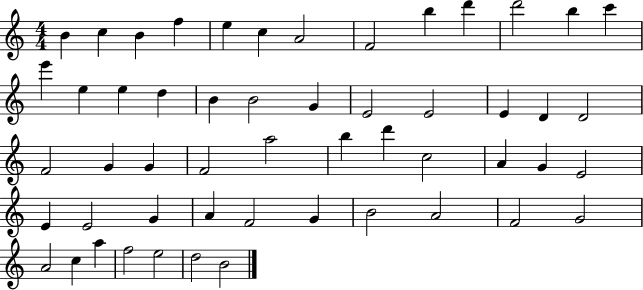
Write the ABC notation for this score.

X:1
T:
M:4/4
L:1/8
K:C
B2 c2 B2 f2 | e2 c2 A4 | F4 b2 d'2 | d'4 b2 c'2 |
e'2 e2 e2 d2 | B2 B4 G2 | E4 E4 | E2 D2 D4 |
F4 G2 G2 | F4 a4 | b2 d'2 c4 | A2 G2 E4 |
E2 E4 G2 | A2 F4 G2 | B4 A4 | F4 G4 |
A4 c2 a2 | f4 e4 | d4 B4 |]